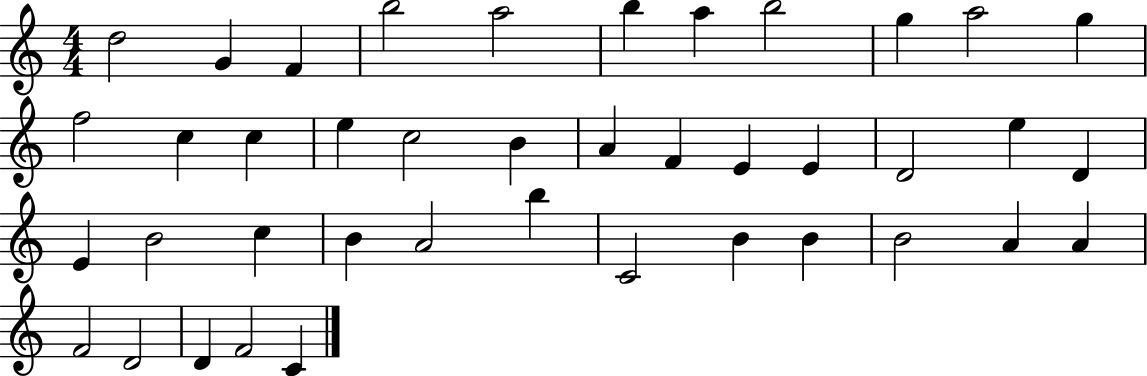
{
  \clef treble
  \numericTimeSignature
  \time 4/4
  \key c \major
  d''2 g'4 f'4 | b''2 a''2 | b''4 a''4 b''2 | g''4 a''2 g''4 | \break f''2 c''4 c''4 | e''4 c''2 b'4 | a'4 f'4 e'4 e'4 | d'2 e''4 d'4 | \break e'4 b'2 c''4 | b'4 a'2 b''4 | c'2 b'4 b'4 | b'2 a'4 a'4 | \break f'2 d'2 | d'4 f'2 c'4 | \bar "|."
}